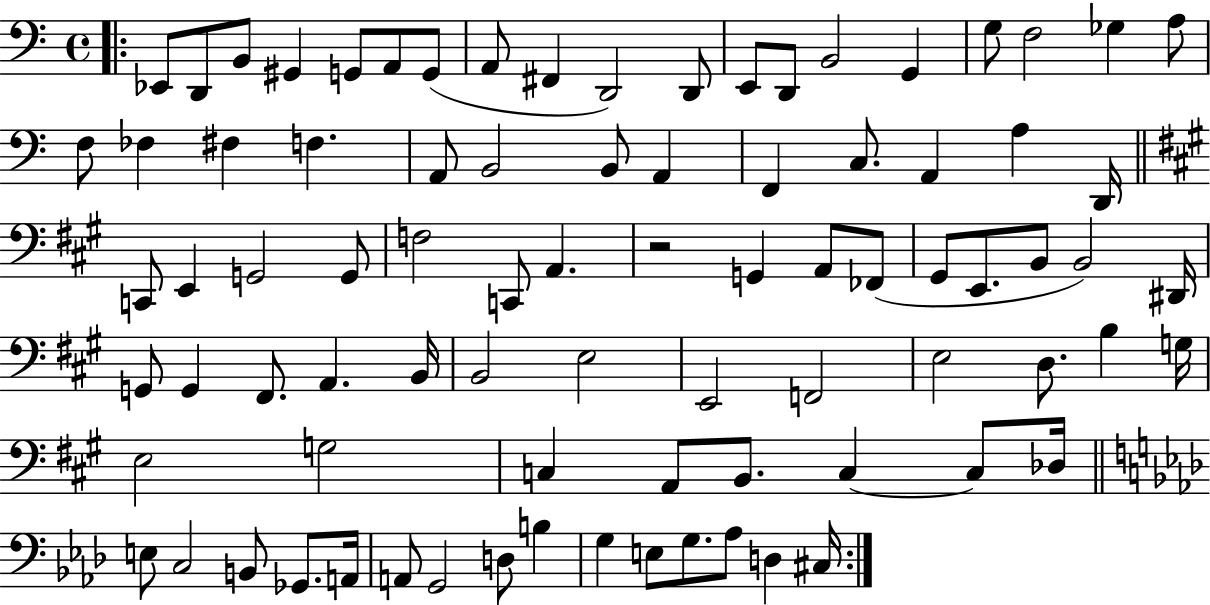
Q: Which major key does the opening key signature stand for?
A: C major